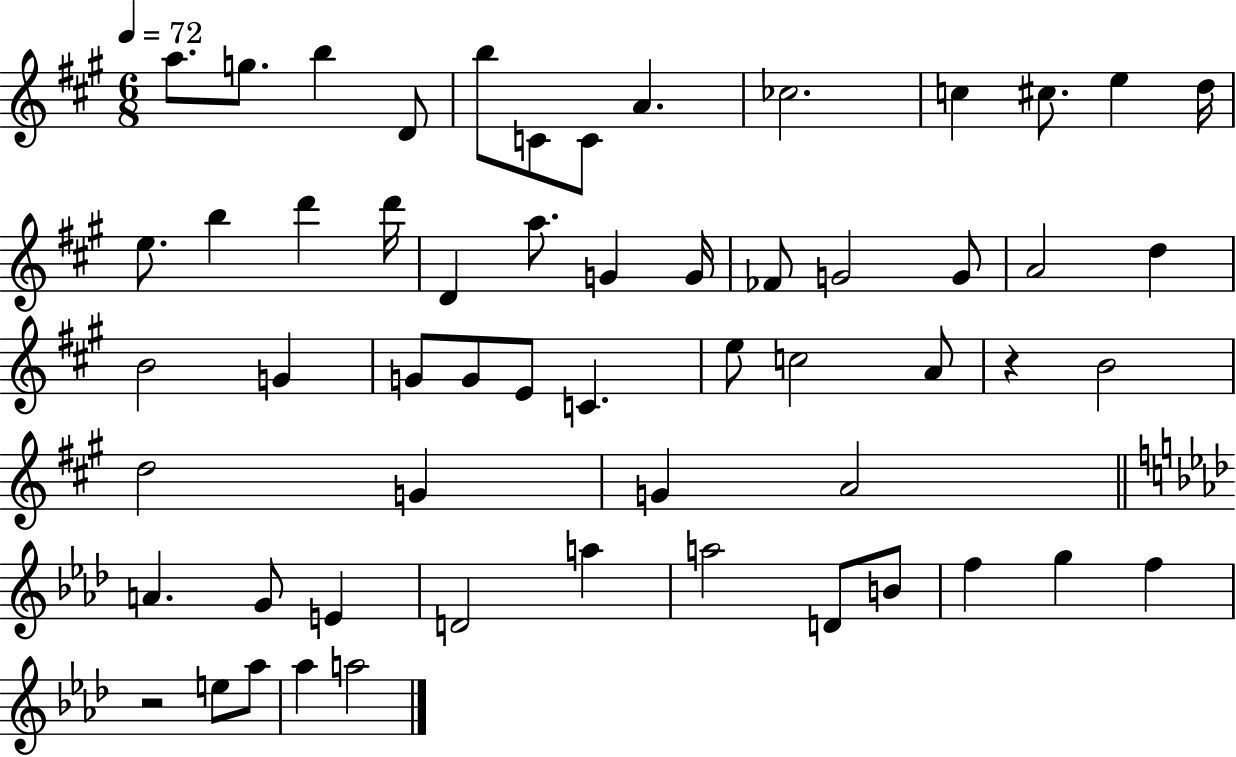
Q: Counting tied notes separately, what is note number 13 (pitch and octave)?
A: D5